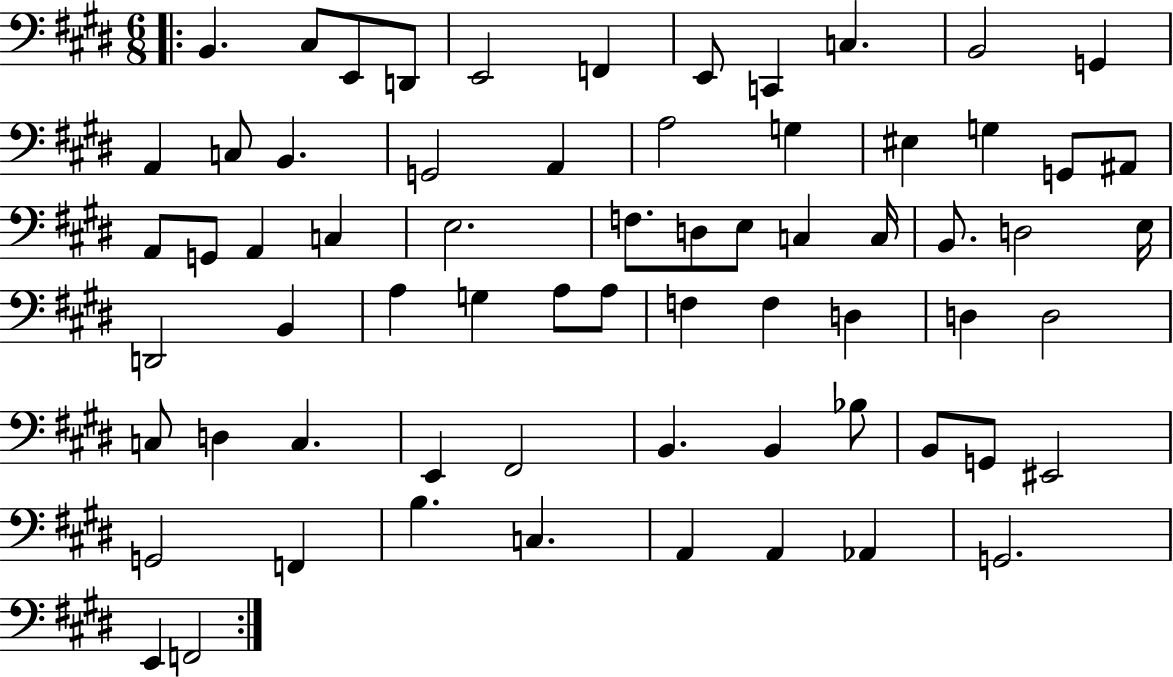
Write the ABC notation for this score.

X:1
T:
M:6/8
L:1/8
K:E clef=bass
|: B,,3 C, E,, =D,, | E,,4 =F,,2 | E,, =C,,2 =C,3 | B,,4 =G,,2 |
A,,2 =C, B,,3 | =G,,4 A,,2 | A,4 =G,2 | ^E,2 =G,2 =G,, ^A,, |
A,, =G,, A,,2 =C,2 | E,6 | =F,3/2 =D, E, =C,2 =C,/2 | B,,3/2 =D,4 E,/2 |
=D,,4 B,,2 | A,2 =G,2 A, A, | =F,2 =F,2 =D,2 | =D,2 =D,4 |
=C, =D,2 =C,3 | E,,2 F,,4 | B,,3 B,,2 _B, | B,, =G,, ^E,,4 |
=G,,4 =F,,2 | B,3 =C,3 | A,,2 A,,2 _A,,2 | =G,,6 |
E,,2 =F,,4 :|